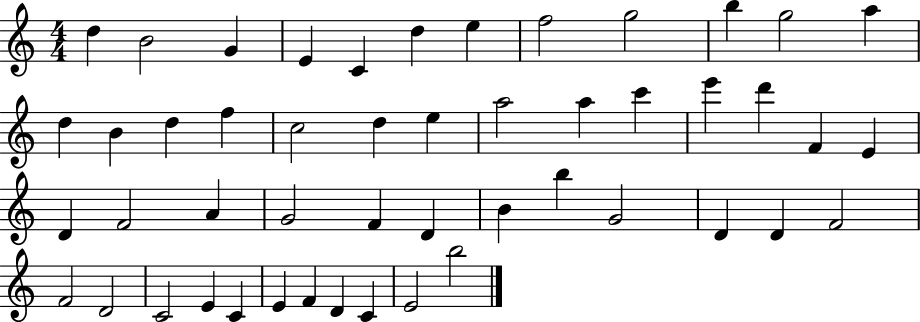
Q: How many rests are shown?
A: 0